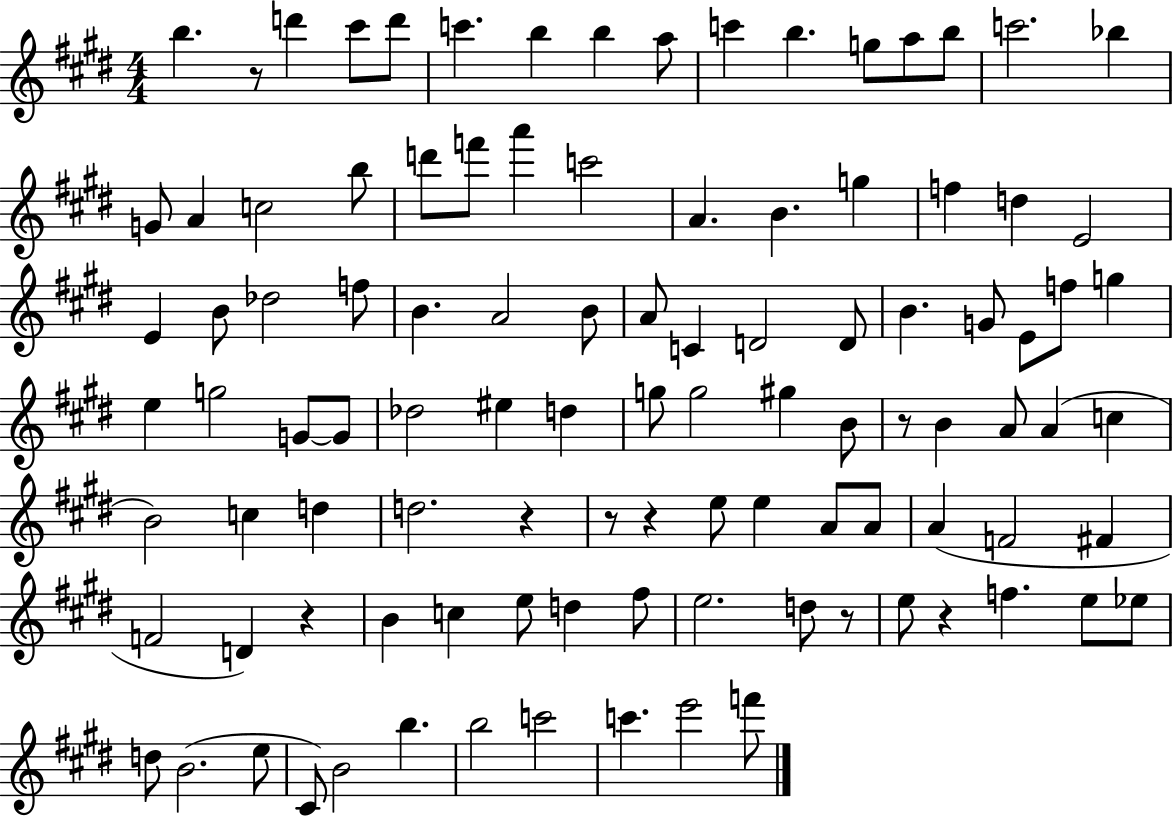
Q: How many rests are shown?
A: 8